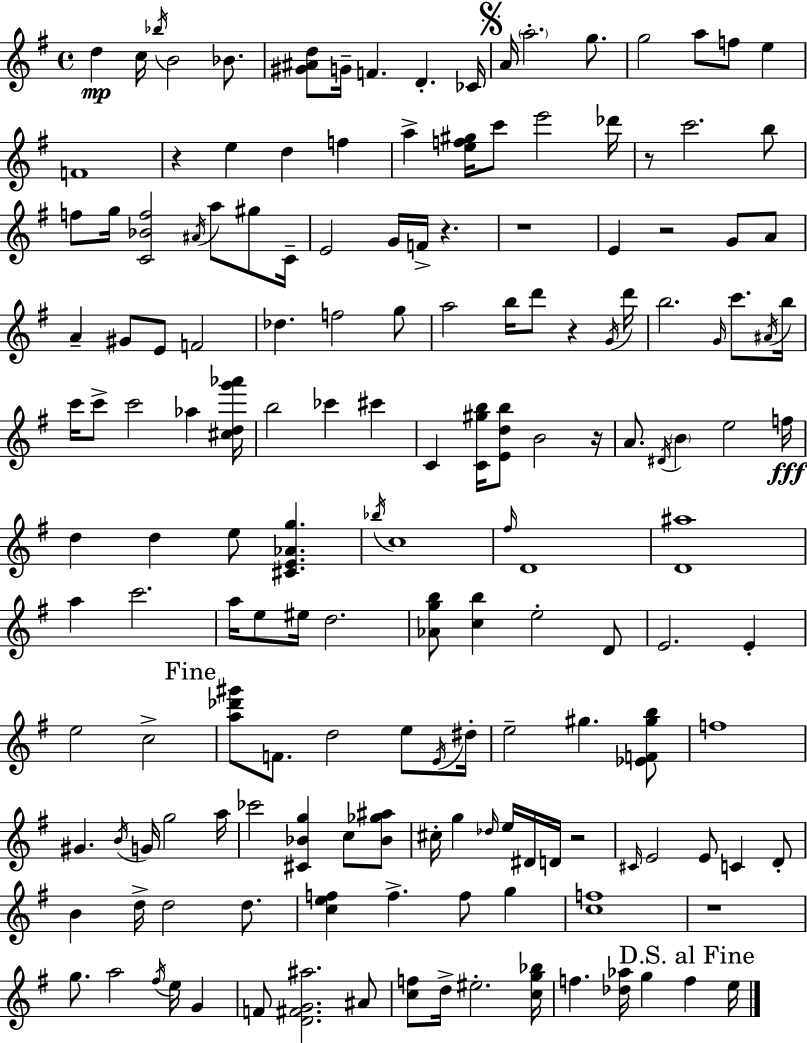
X:1
T:
M:C
L:1/8
K:G
!mp!d2 c/2 {/_b/2} =B4 _B3/2 | [^G^Ad] !tenuto!=G/2 =F3 .D3 _C/2 !segno!| A/2 .a6 g3/2 | g4 a =f e2 |
=F8 | z2 e2 d2 =f2 | !accent!a2 [e=f^g]/2 c' e'4 _d'/2 | z c'6 b |
=f g/2 [C_B=f]4 {/^A/2} =a ^g !tenuto!C/2 | E4 G/2 !accent!=F/2 z3 | z8 | E2 z4 G A |
!tenuto!A2 ^G E =F4 | _d3 =f4 g | a4 b/2 d' z2 {/G/2} d'/2 | b6 {G/2} c'3/2 {/^A/2} b/2 |
c'/2 !accent!c' c'4 _a2 [^cdg'_a']/2 | b4 _c'2 ^c'2 | C2 [C^gb]/2 [Edb] B4 z/2 | A3/2 {/^D/2} B2 e4 !fff!=f/2 |
d2 d2 e [^CE_Ag]3 | {/_b/2} c8 | {f/2} D8 | [D^a]8 |
a2 c'6 | a/2 e ^e/2 d6 | [_Agb] [cb]2 .e4 D | E6 .E2 |
e4 !accent!c4 "^Fine"| [a_d'^g'] =F3/2 =d4 e {/E/2} .^d/2 | !tenuto!e4 ^g3 [_E=F^gb] | =f8 |
^G3 {/B/2} =G/2 =g4 a/2 | _c'4 [^C_Bg]2 =c [_B_g^a] | .^c/2 g2 {_d/2} e/2 ^D/2 =D/2 z4 | {^C/2} E4 E =C2 .D |
B2 !accent!d/2 d4 d3/2 | [ce=f]2 !accent!=f3 =f g2 | [c=f]8 | z8 |
g3/2 a4 {/f/2} e/2 G2 | =F [D^FG^a]6 ^A | [c=f] !accent!d/2 .^e6 [cg_b]/2 | =f3 [_d_a]/2 g2 =f2 e/2 "^D.S. al Fine"|]